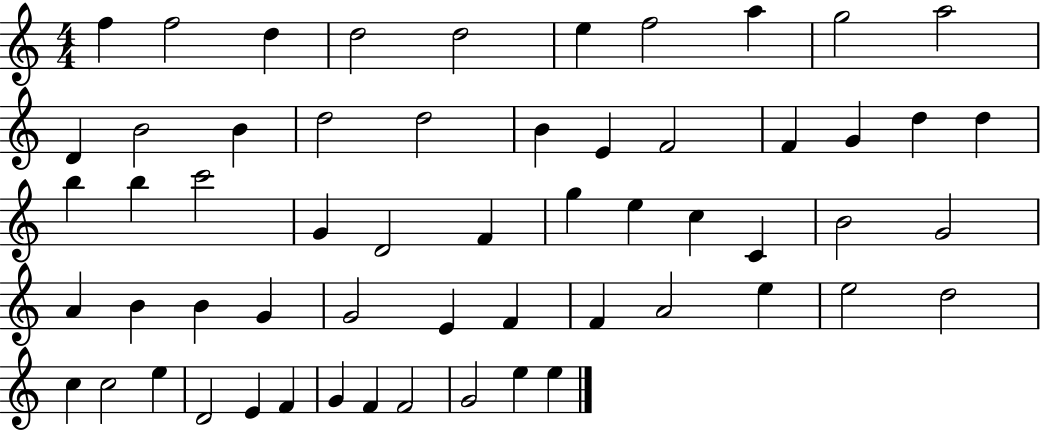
{
  \clef treble
  \numericTimeSignature
  \time 4/4
  \key c \major
  f''4 f''2 d''4 | d''2 d''2 | e''4 f''2 a''4 | g''2 a''2 | \break d'4 b'2 b'4 | d''2 d''2 | b'4 e'4 f'2 | f'4 g'4 d''4 d''4 | \break b''4 b''4 c'''2 | g'4 d'2 f'4 | g''4 e''4 c''4 c'4 | b'2 g'2 | \break a'4 b'4 b'4 g'4 | g'2 e'4 f'4 | f'4 a'2 e''4 | e''2 d''2 | \break c''4 c''2 e''4 | d'2 e'4 f'4 | g'4 f'4 f'2 | g'2 e''4 e''4 | \break \bar "|."
}